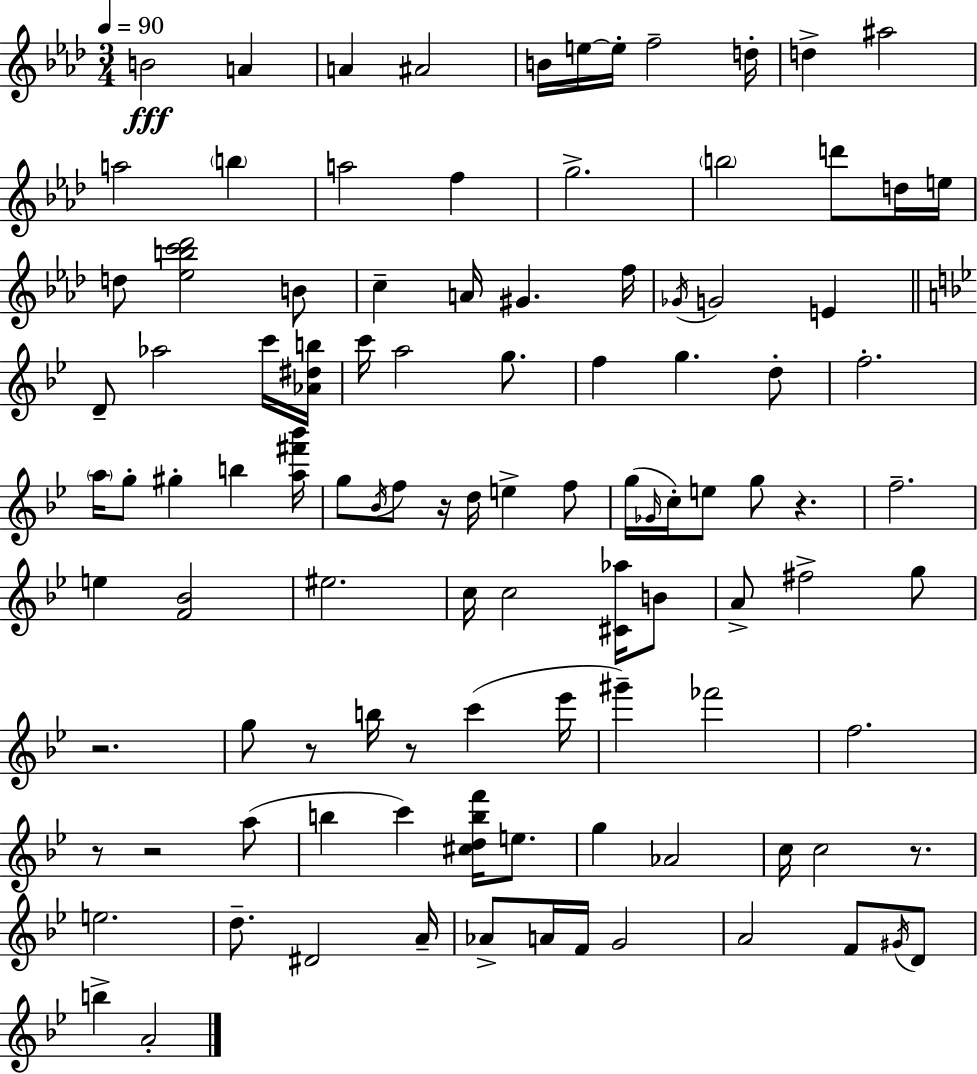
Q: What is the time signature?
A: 3/4